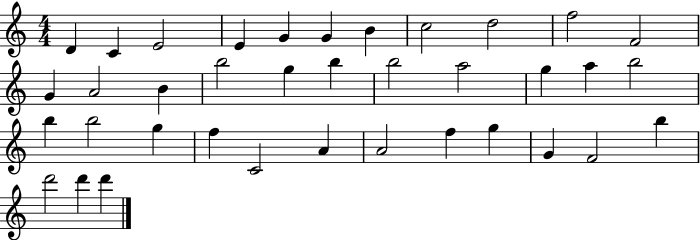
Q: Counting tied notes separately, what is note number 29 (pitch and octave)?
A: A4